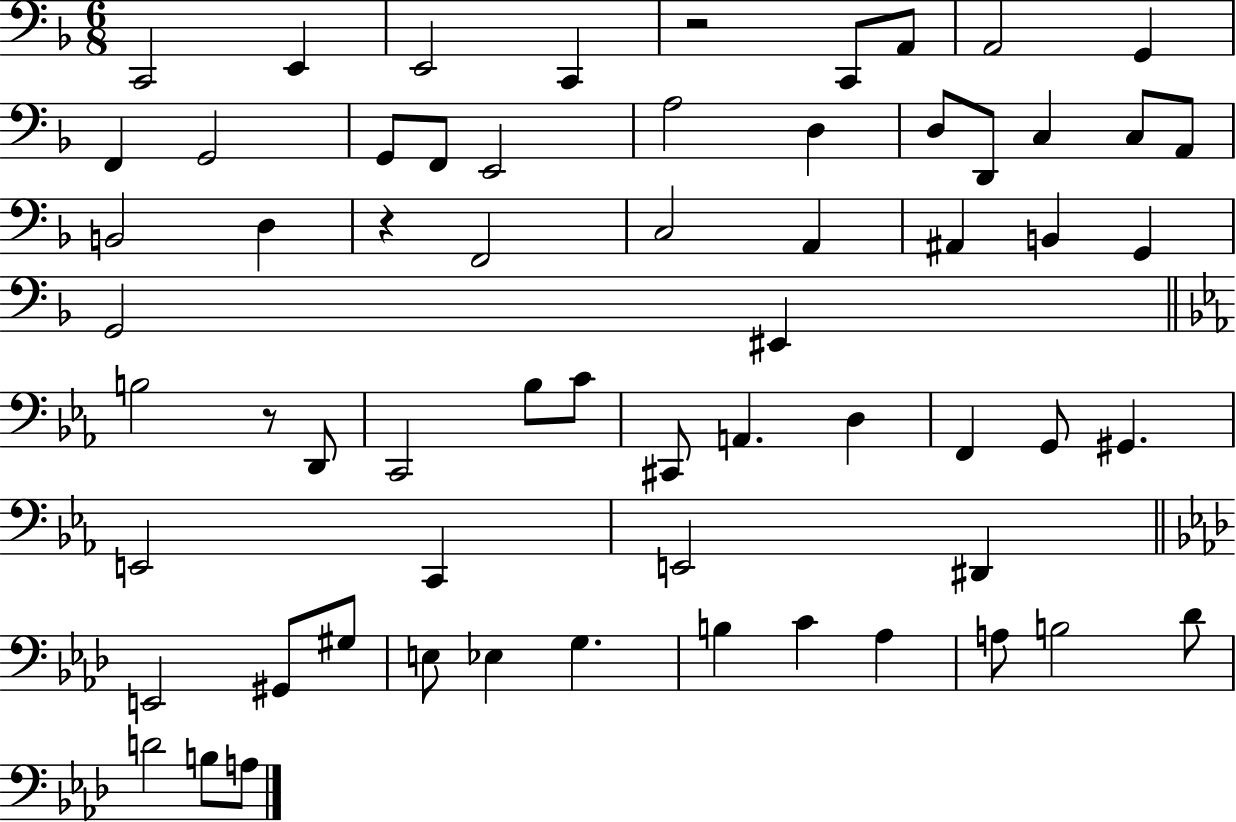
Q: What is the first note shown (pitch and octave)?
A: C2